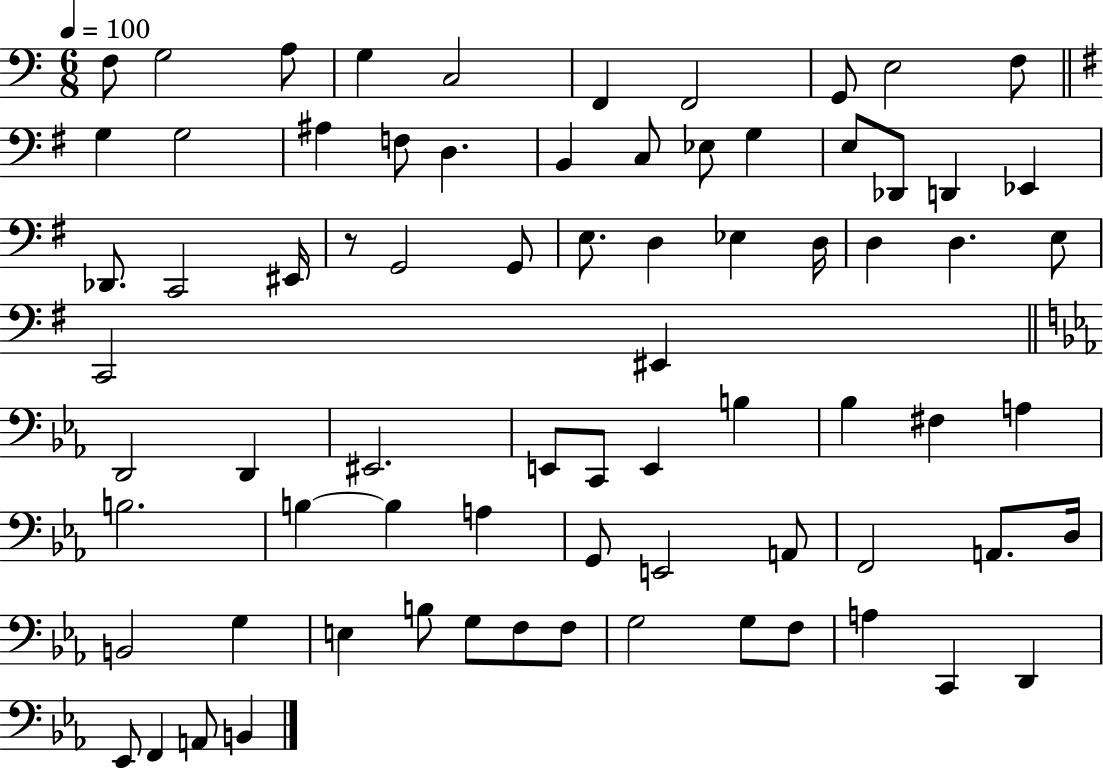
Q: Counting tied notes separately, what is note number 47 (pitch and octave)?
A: A3